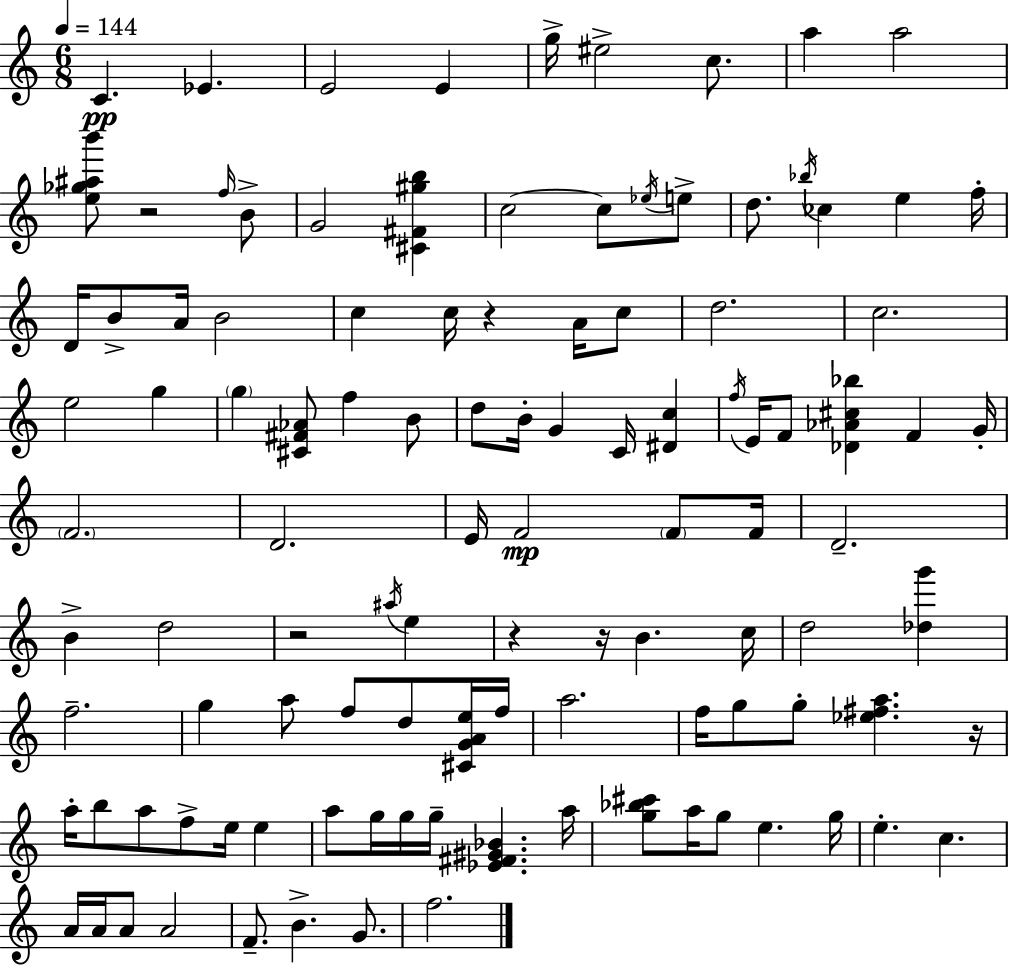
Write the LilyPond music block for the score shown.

{
  \clef treble
  \numericTimeSignature
  \time 6/8
  \key c \major
  \tempo 4 = 144
  c'4.\pp ees'4. | e'2 e'4 | g''16-> eis''2-> c''8. | a''4 a''2 | \break <e'' ges'' ais'' b'''>8 r2 \grace { f''16 } b'8-> | g'2 <cis' fis' gis'' b''>4 | c''2~ c''8 \acciaccatura { ees''16 } e''8-> | d''8. \acciaccatura { bes''16 } ces''4 e''4 f''16-. | \break d'16 b'8-> a'16 b'2 | c''4 c''16 r4 a'16 c''8 | d''2. | c''2. | \break e''2 g''4 | \parenthesize g''4 <cis' fis' aes'>8 f''4 b'8 | d''8 b'16-. g'4 c'16 <dis' c''>4 | \acciaccatura { f''16 } e'16 f'8 <des' aes' cis'' bes''>4 f'4 g'16-. | \break \parenthesize f'2. | d'2. | e'16 f'2\mp \parenthesize f'8 f'16 | d'2.-- | \break b'4-> d''2 | r2 \acciaccatura { ais''16 } e''4 | r4 r16 b'4. c''16 | d''2 <des'' g'''>4 | \break f''2.-- | g''4 a''8 f''8 d''8 <cis' g' a' e''>16 f''16 | a''2. | f''16 g''8 g''8-. <ees'' fis'' a''>4. r16 | \break a''16-. b''8 a''8 f''8-> e''16 e''4 | a''8 g''16 g''16 g''16-- <ees' fis' gis' bes'>4. a''16 | <g'' bes'' cis'''>8 a''16 g''8 e''4. g''16 | e''4.-. c''4. | \break a'16 a'16 a'8 a'2 | f'8.-- b'4.-> g'8. | f''2. | \bar "|."
}